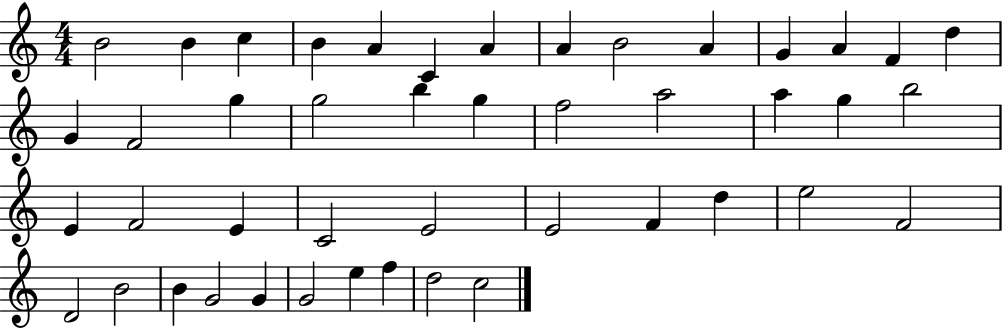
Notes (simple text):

B4/h B4/q C5/q B4/q A4/q C4/q A4/q A4/q B4/h A4/q G4/q A4/q F4/q D5/q G4/q F4/h G5/q G5/h B5/q G5/q F5/h A5/h A5/q G5/q B5/h E4/q F4/h E4/q C4/h E4/h E4/h F4/q D5/q E5/h F4/h D4/h B4/h B4/q G4/h G4/q G4/h E5/q F5/q D5/h C5/h